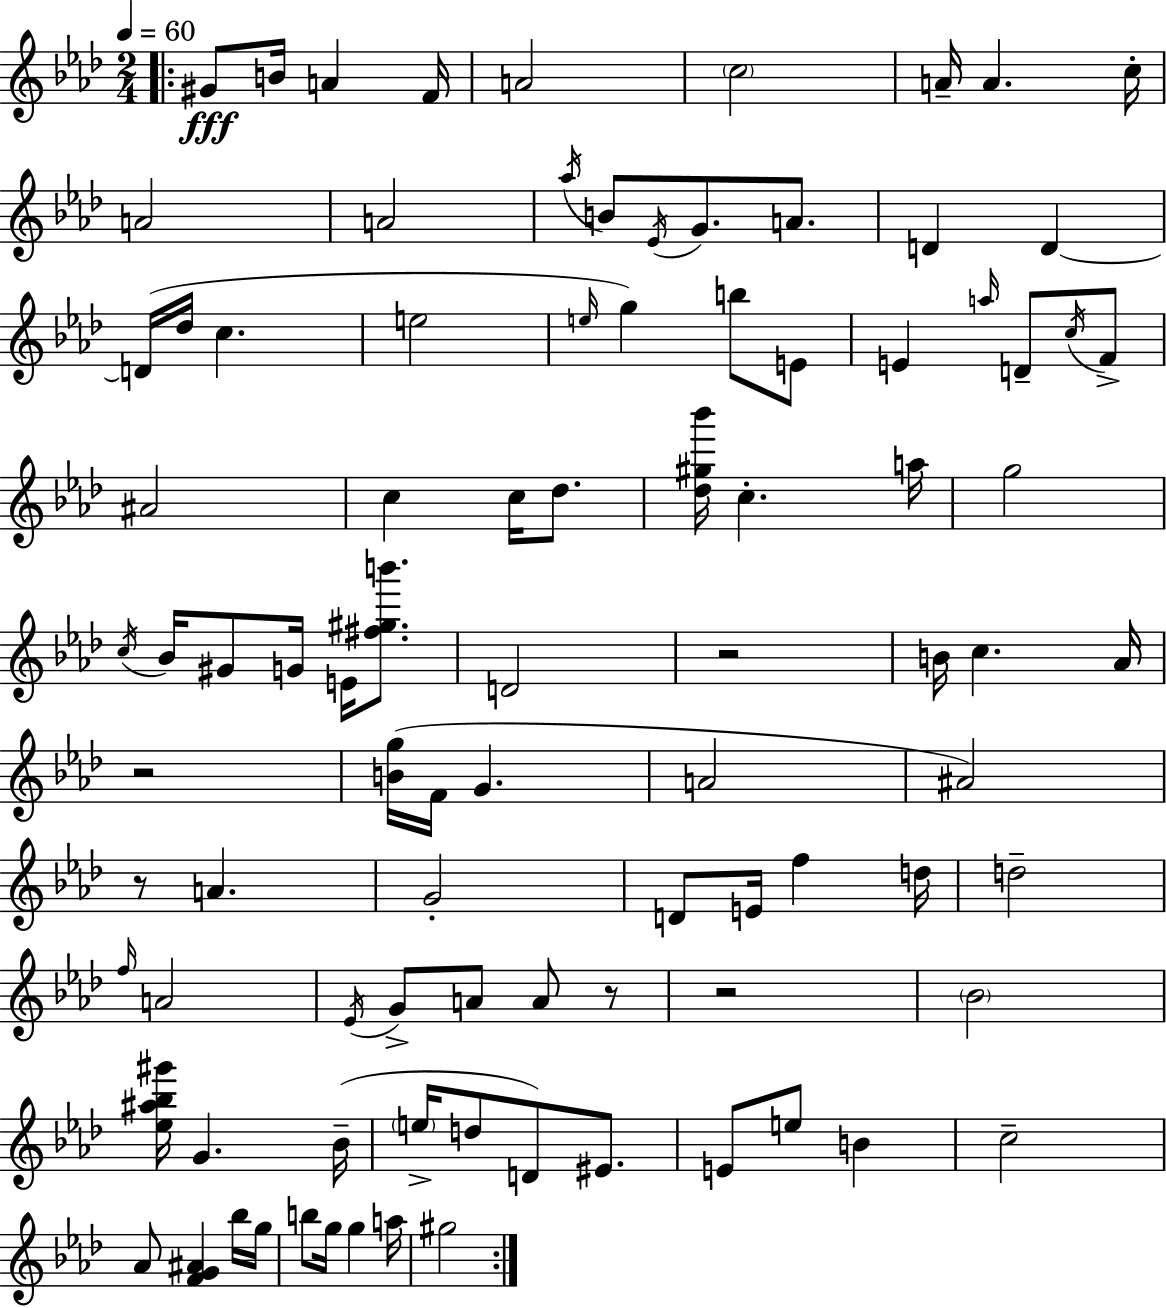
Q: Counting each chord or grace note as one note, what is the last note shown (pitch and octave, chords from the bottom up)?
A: G#5